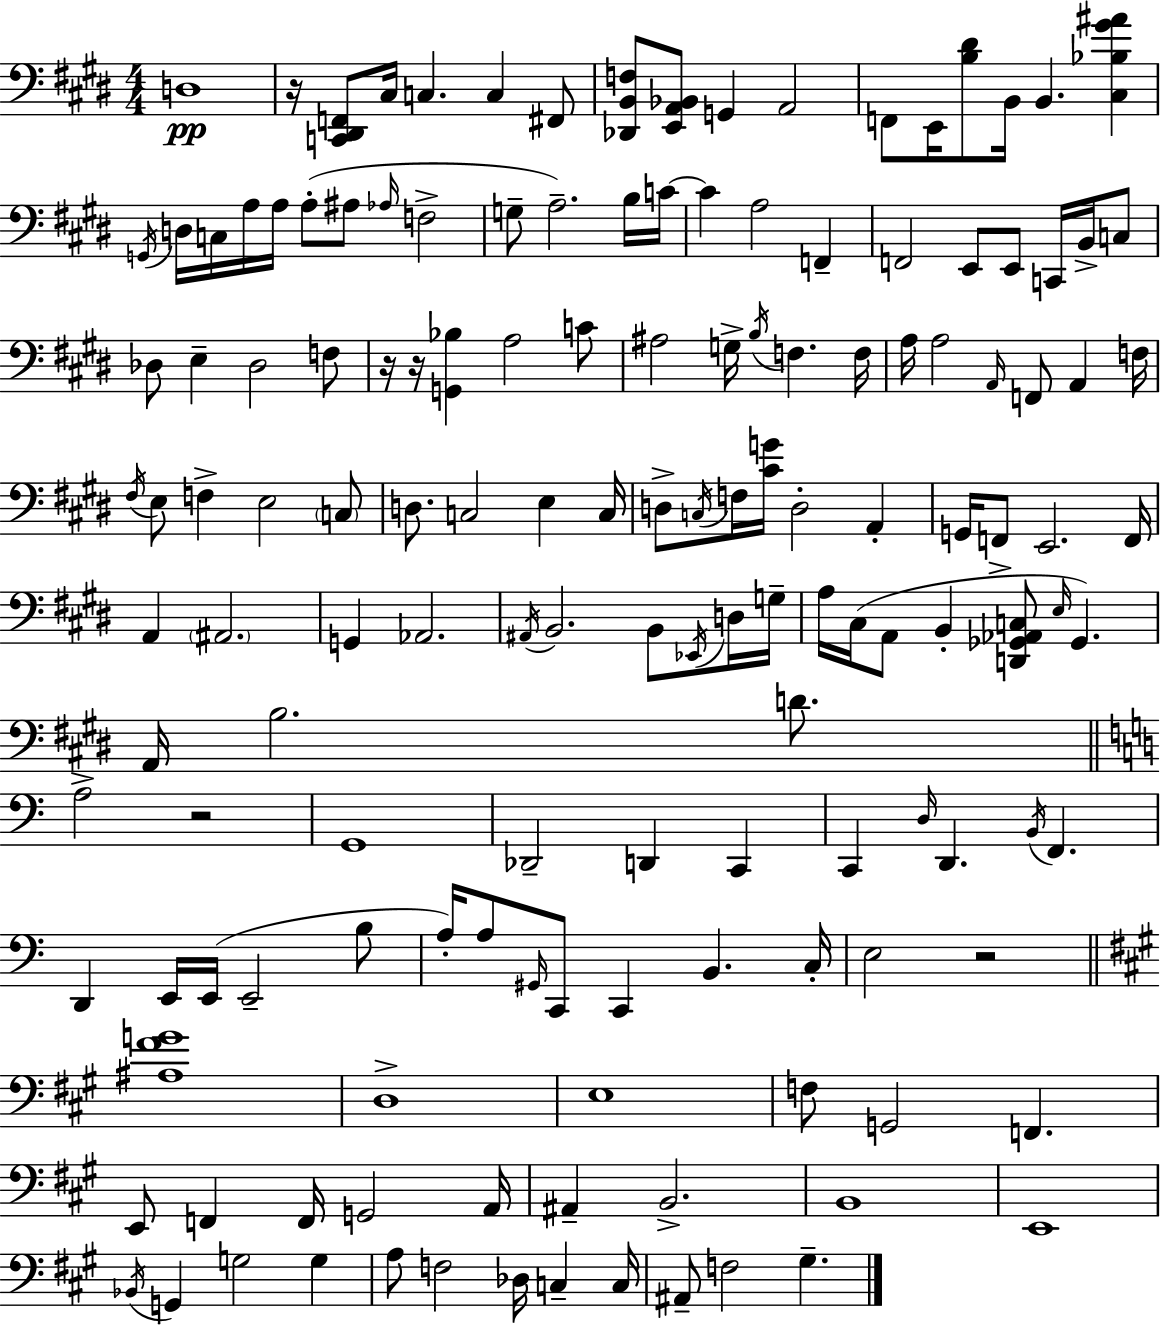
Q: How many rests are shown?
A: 5